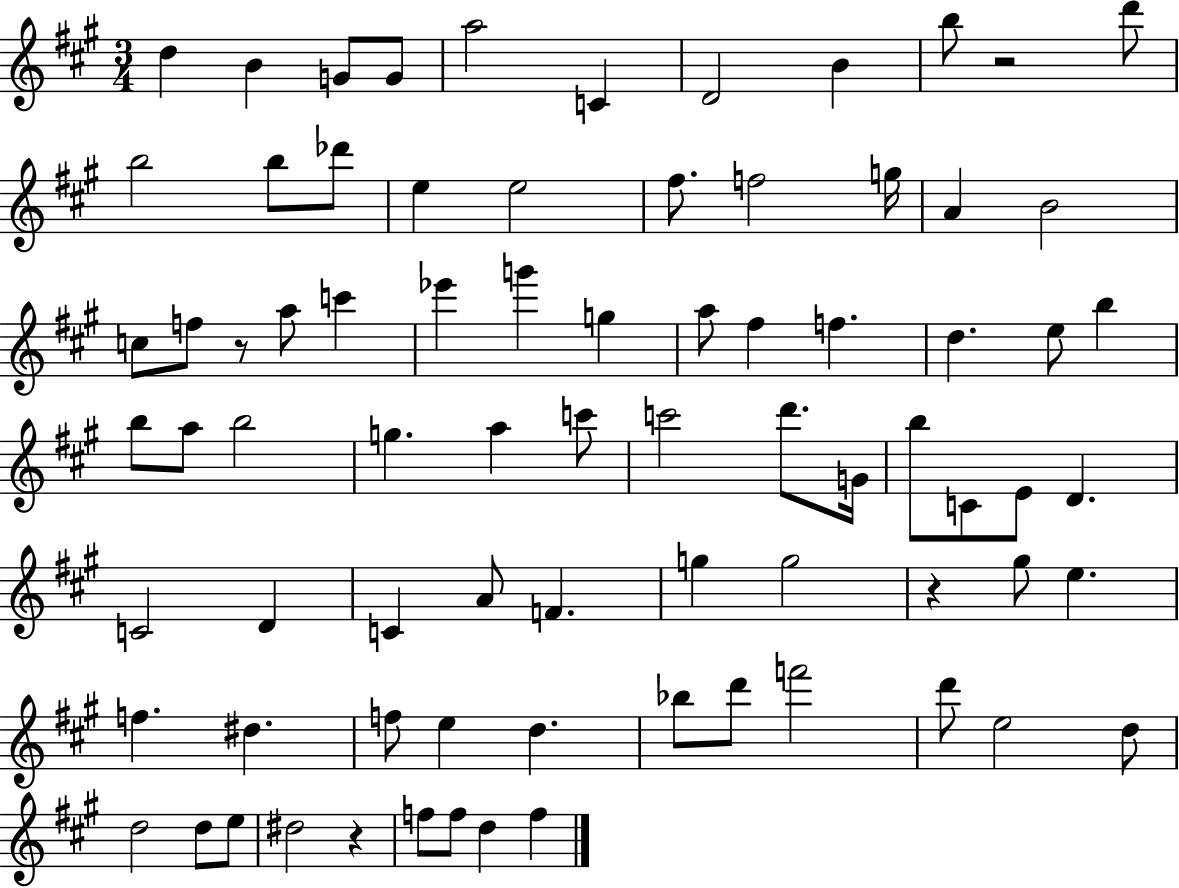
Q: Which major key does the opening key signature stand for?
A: A major